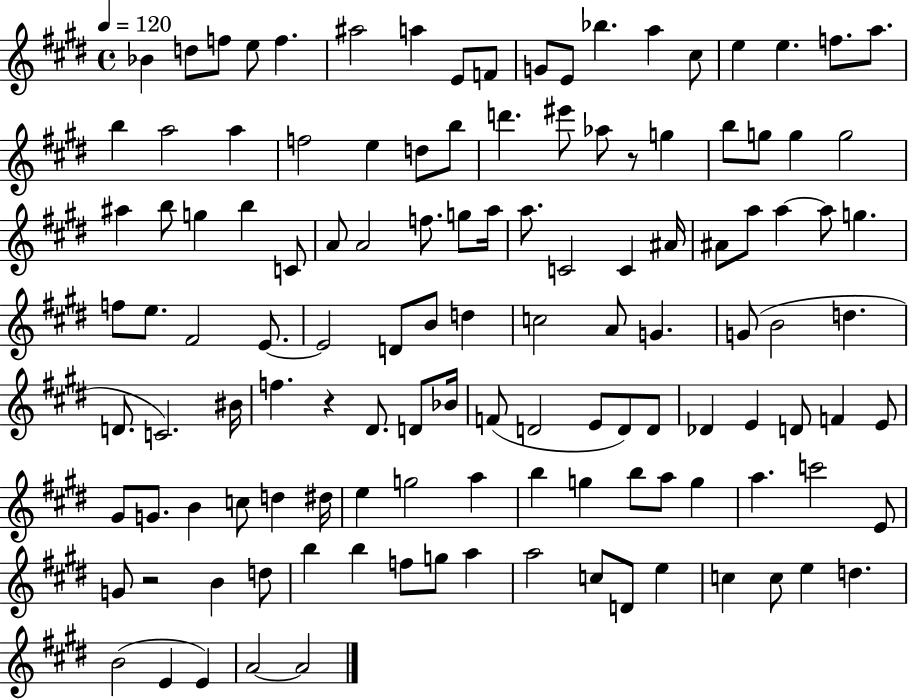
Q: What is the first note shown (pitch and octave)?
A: Bb4